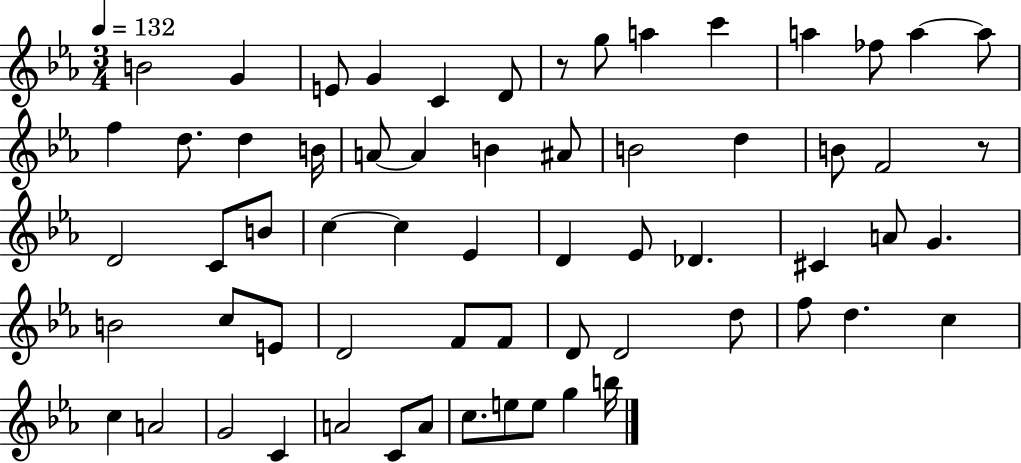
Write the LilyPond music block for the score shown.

{
  \clef treble
  \numericTimeSignature
  \time 3/4
  \key ees \major
  \tempo 4 = 132
  b'2 g'4 | e'8 g'4 c'4 d'8 | r8 g''8 a''4 c'''4 | a''4 fes''8 a''4~ a''8 | \break f''4 d''8. d''4 b'16 | a'8~ a'4 b'4 ais'8 | b'2 d''4 | b'8 f'2 r8 | \break d'2 c'8 b'8 | c''4~ c''4 ees'4 | d'4 ees'8 des'4. | cis'4 a'8 g'4. | \break b'2 c''8 e'8 | d'2 f'8 f'8 | d'8 d'2 d''8 | f''8 d''4. c''4 | \break c''4 a'2 | g'2 c'4 | a'2 c'8 a'8 | c''8. e''8 e''8 g''4 b''16 | \break \bar "|."
}